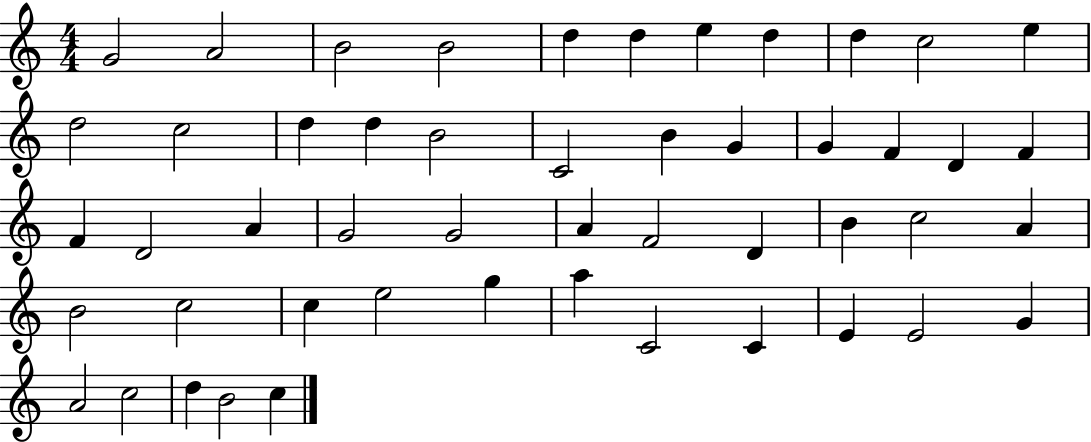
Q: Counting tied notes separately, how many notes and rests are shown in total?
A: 50